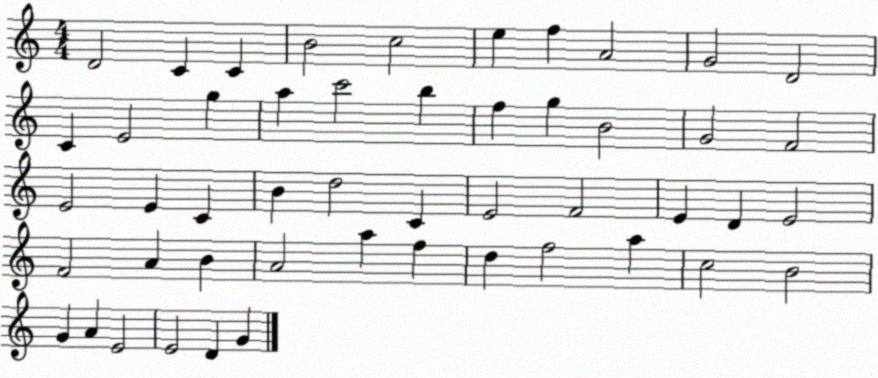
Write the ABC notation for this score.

X:1
T:
M:4/4
L:1/8
K:C
D4 C2 C2 | B4 c4 | e2 f2 A4 | G4 D4 |
C2 E4 g2 | a2 c'4 b2 | f2 g2 B4 | G4 F4 |
E4 E2 C2 | B2 d4 C2 | E4 F4 | E2 D2 E4 |
F4 A2 B2 | A4 a2 f2 | d2 f4 a2 | c4 B4 |
G2 A2 E4 | E4 D2 G2 |]